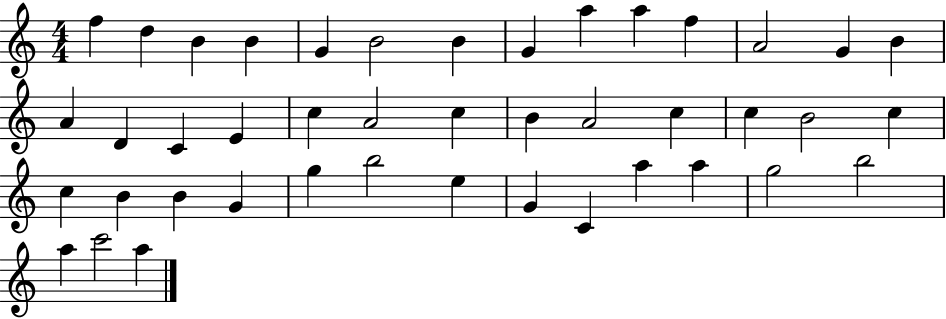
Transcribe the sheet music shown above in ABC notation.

X:1
T:
M:4/4
L:1/8
K:C
f2 d2 B2 B2 | G2 B4 B2 | G2 a2 a2 f2 | A4 G2 B2 |
A2 D2 C2 E2 | c2 A4 c2 | B2 A4 c2 | c2 B4 c2 |
c2 B2 B2 G2 | g2 b4 e2 | G2 C2 a2 a2 | g4 b4 |
a2 c'4 a2 |]